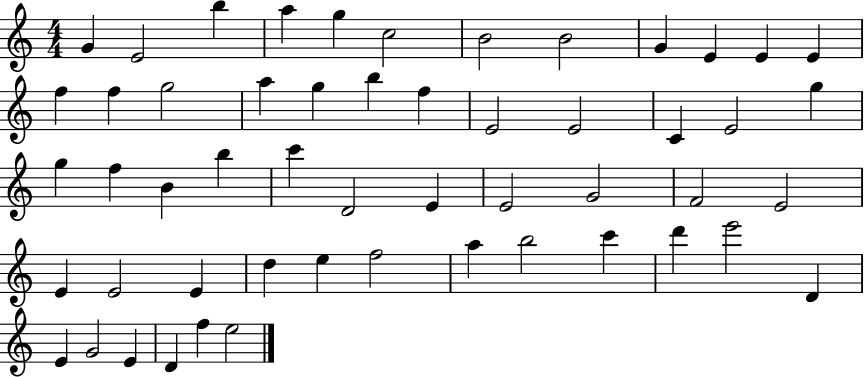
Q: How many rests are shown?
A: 0